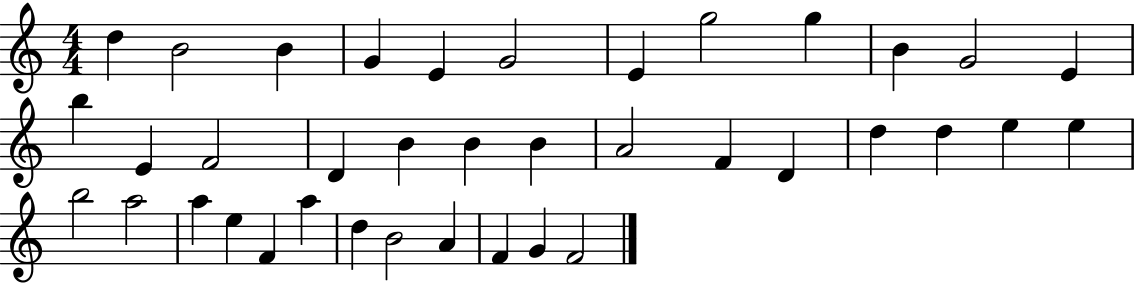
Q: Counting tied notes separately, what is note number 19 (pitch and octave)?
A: B4